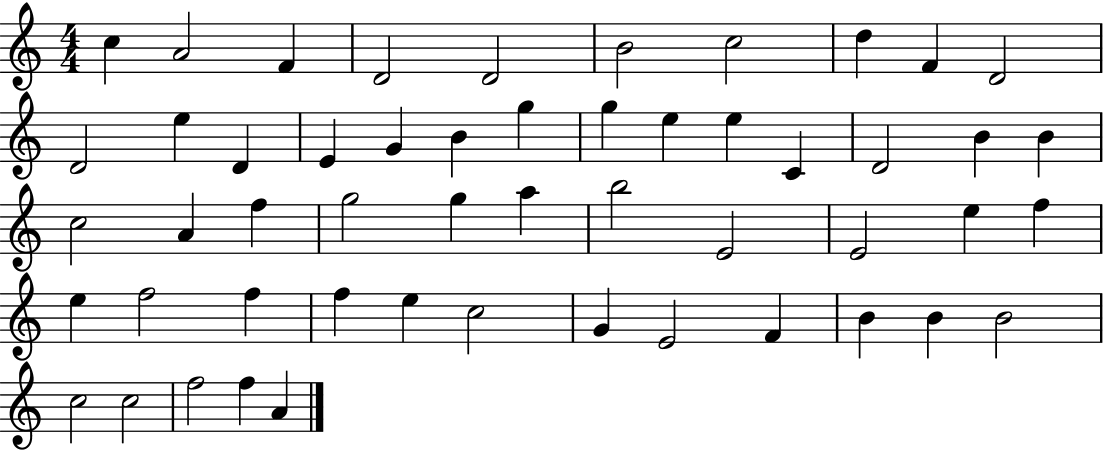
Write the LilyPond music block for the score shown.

{
  \clef treble
  \numericTimeSignature
  \time 4/4
  \key c \major
  c''4 a'2 f'4 | d'2 d'2 | b'2 c''2 | d''4 f'4 d'2 | \break d'2 e''4 d'4 | e'4 g'4 b'4 g''4 | g''4 e''4 e''4 c'4 | d'2 b'4 b'4 | \break c''2 a'4 f''4 | g''2 g''4 a''4 | b''2 e'2 | e'2 e''4 f''4 | \break e''4 f''2 f''4 | f''4 e''4 c''2 | g'4 e'2 f'4 | b'4 b'4 b'2 | \break c''2 c''2 | f''2 f''4 a'4 | \bar "|."
}